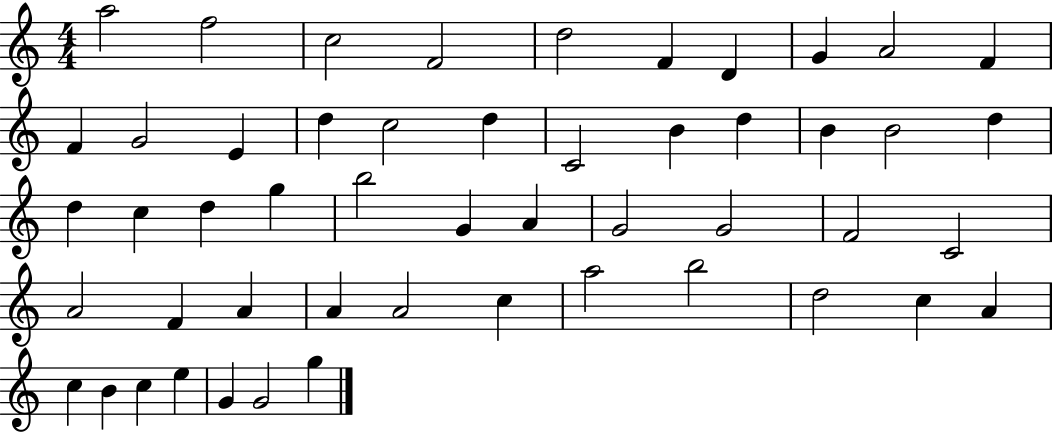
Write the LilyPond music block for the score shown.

{
  \clef treble
  \numericTimeSignature
  \time 4/4
  \key c \major
  a''2 f''2 | c''2 f'2 | d''2 f'4 d'4 | g'4 a'2 f'4 | \break f'4 g'2 e'4 | d''4 c''2 d''4 | c'2 b'4 d''4 | b'4 b'2 d''4 | \break d''4 c''4 d''4 g''4 | b''2 g'4 a'4 | g'2 g'2 | f'2 c'2 | \break a'2 f'4 a'4 | a'4 a'2 c''4 | a''2 b''2 | d''2 c''4 a'4 | \break c''4 b'4 c''4 e''4 | g'4 g'2 g''4 | \bar "|."
}